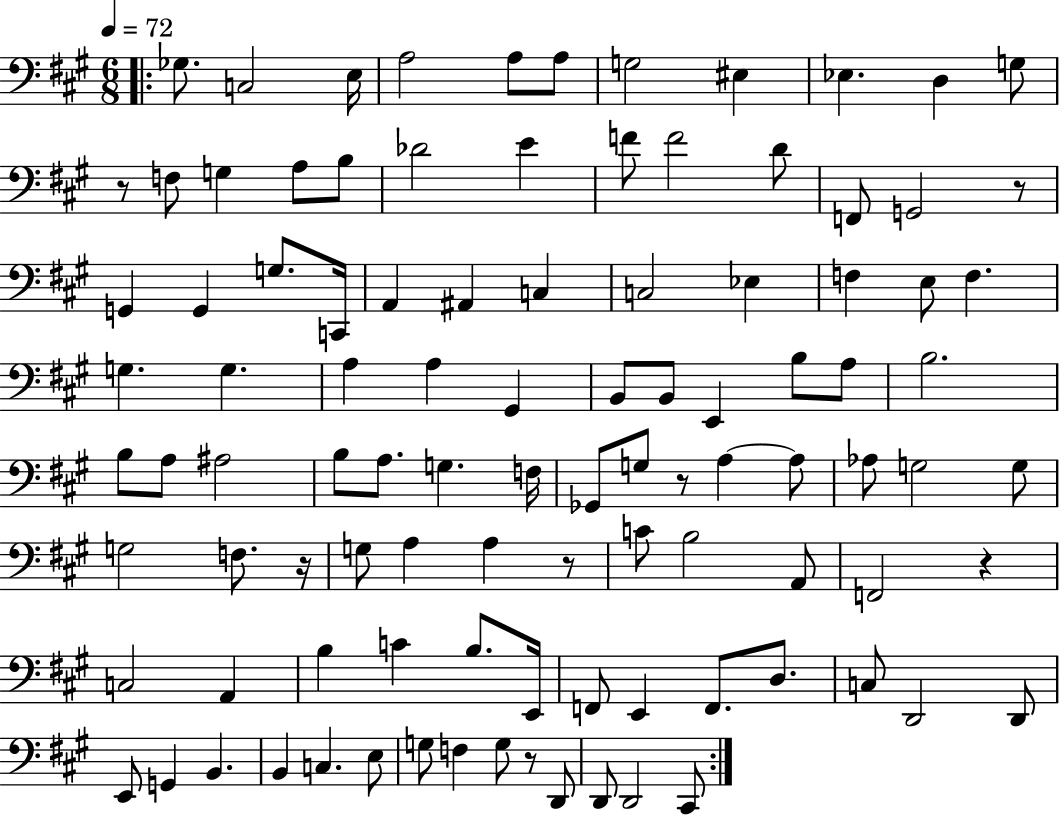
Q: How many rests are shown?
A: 7